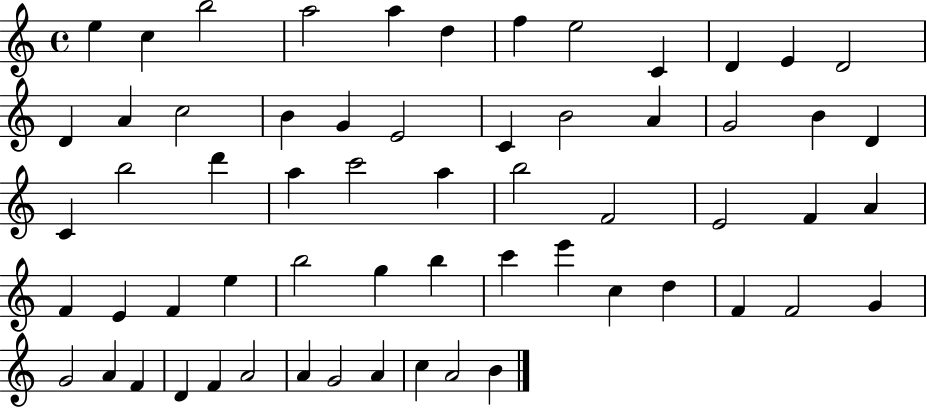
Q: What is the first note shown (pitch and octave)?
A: E5